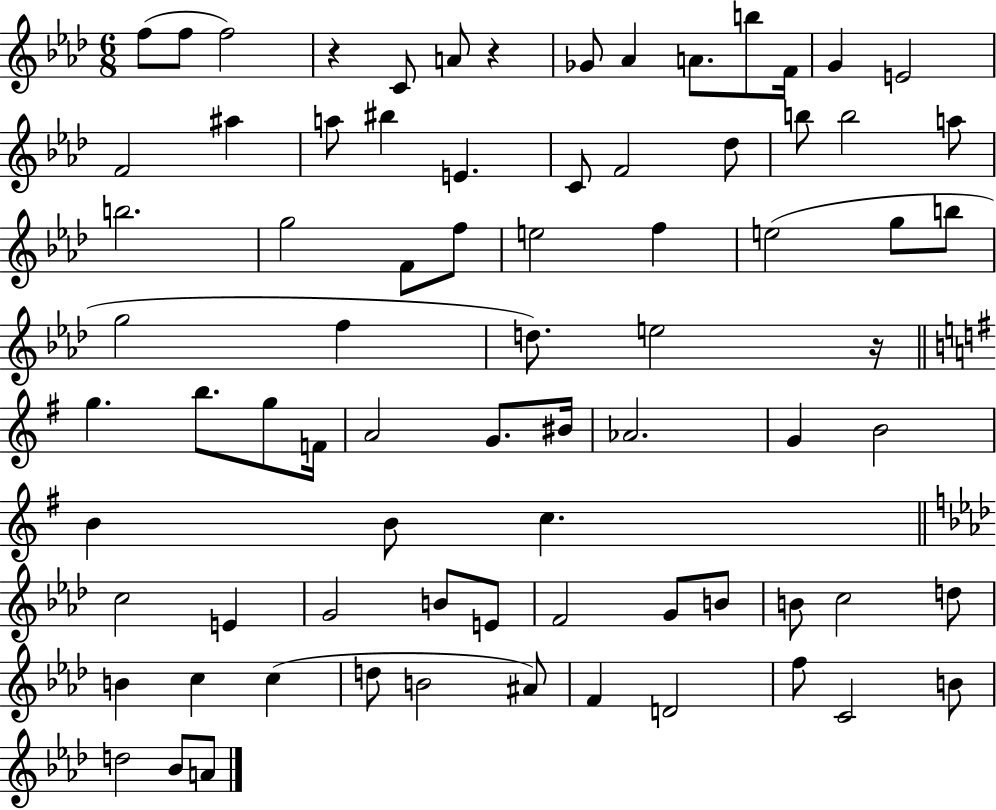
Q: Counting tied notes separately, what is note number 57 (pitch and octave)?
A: B4